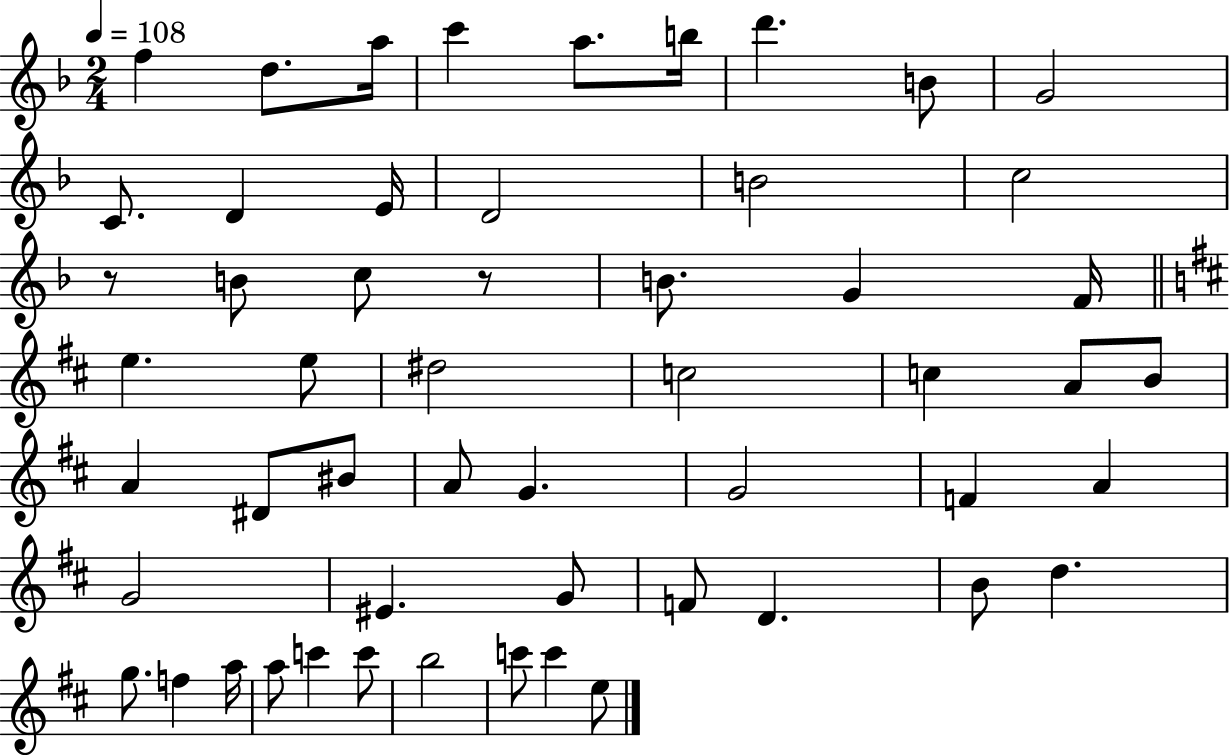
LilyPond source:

{
  \clef treble
  \numericTimeSignature
  \time 2/4
  \key f \major
  \tempo 4 = 108
  f''4 d''8. a''16 | c'''4 a''8. b''16 | d'''4. b'8 | g'2 | \break c'8. d'4 e'16 | d'2 | b'2 | c''2 | \break r8 b'8 c''8 r8 | b'8. g'4 f'16 | \bar "||" \break \key b \minor e''4. e''8 | dis''2 | c''2 | c''4 a'8 b'8 | \break a'4 dis'8 bis'8 | a'8 g'4. | g'2 | f'4 a'4 | \break g'2 | eis'4. g'8 | f'8 d'4. | b'8 d''4. | \break g''8. f''4 a''16 | a''8 c'''4 c'''8 | b''2 | c'''8 c'''4 e''8 | \break \bar "|."
}